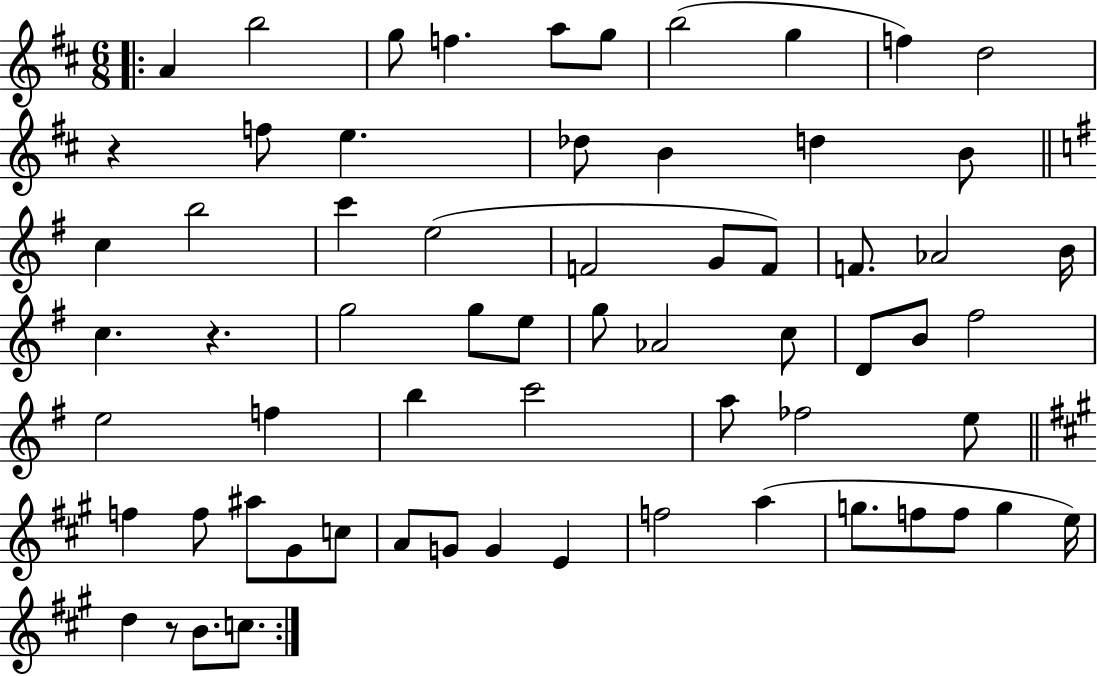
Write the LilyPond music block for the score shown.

{
  \clef treble
  \numericTimeSignature
  \time 6/8
  \key d \major
  \repeat volta 2 { \bar ".|:" a'4 b''2 | g''8 f''4. a''8 g''8 | b''2( g''4 | f''4) d''2 | \break r4 f''8 e''4. | des''8 b'4 d''4 b'8 | \bar "||" \break \key g \major c''4 b''2 | c'''4 e''2( | f'2 g'8 f'8) | f'8. aes'2 b'16 | \break c''4. r4. | g''2 g''8 e''8 | g''8 aes'2 c''8 | d'8 b'8 fis''2 | \break e''2 f''4 | b''4 c'''2 | a''8 fes''2 e''8 | \bar "||" \break \key a \major f''4 f''8 ais''8 gis'8 c''8 | a'8 g'8 g'4 e'4 | f''2 a''4( | g''8. f''8 f''8 g''4 e''16) | \break d''4 r8 b'8. c''8. | }
}